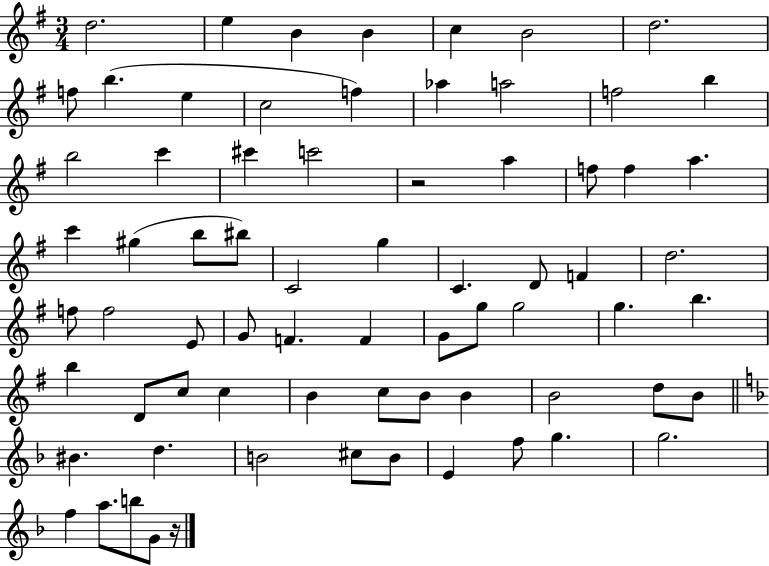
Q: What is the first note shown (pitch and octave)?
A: D5